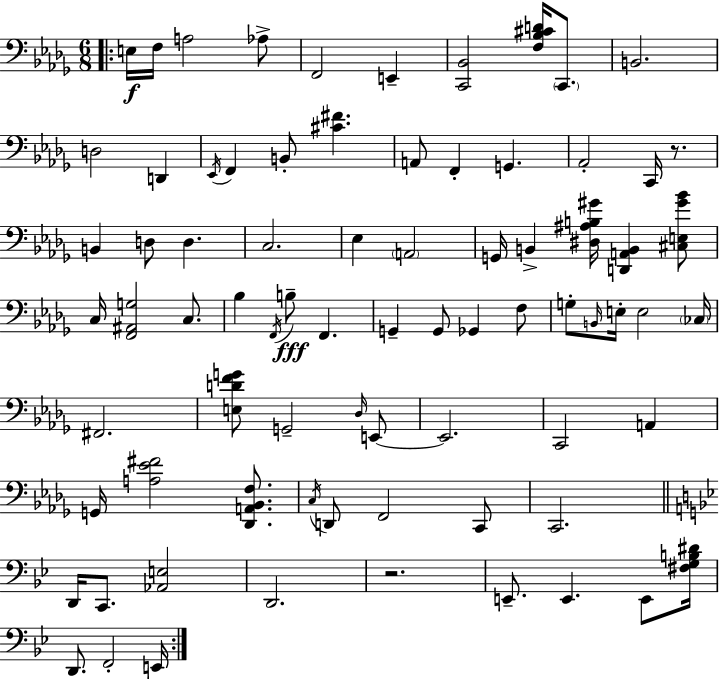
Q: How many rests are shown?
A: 2